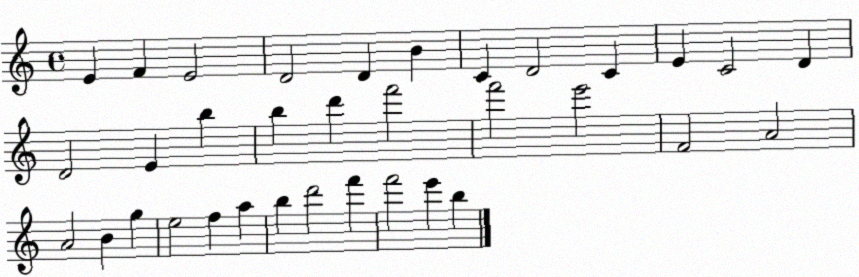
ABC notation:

X:1
T:
M:C
L:1/8
K:C
E2 F2 E4 | D4 D2 B2 | C2 D4 C2 | E2 C4 D2 |
D4 E2 b2 | b2 d'2 f'4 | f'4 e'4 | F4 A4 |
A4 B2 g2 | e4 f2 a2 | b2 d'4 f'2 | f'4 e'2 b2 |]